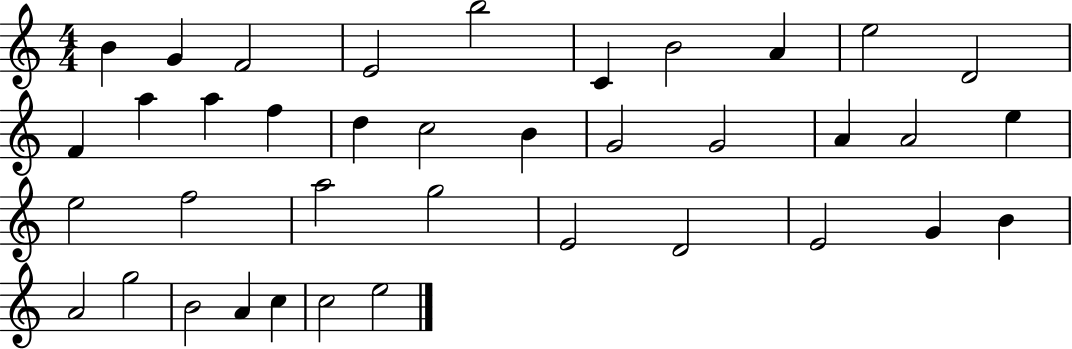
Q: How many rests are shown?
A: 0